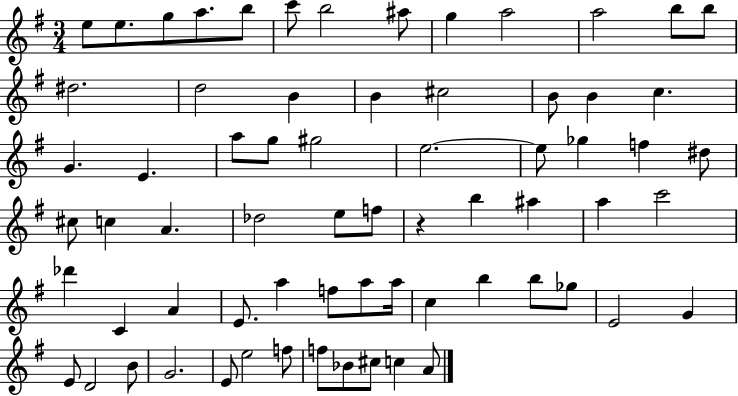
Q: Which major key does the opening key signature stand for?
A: G major